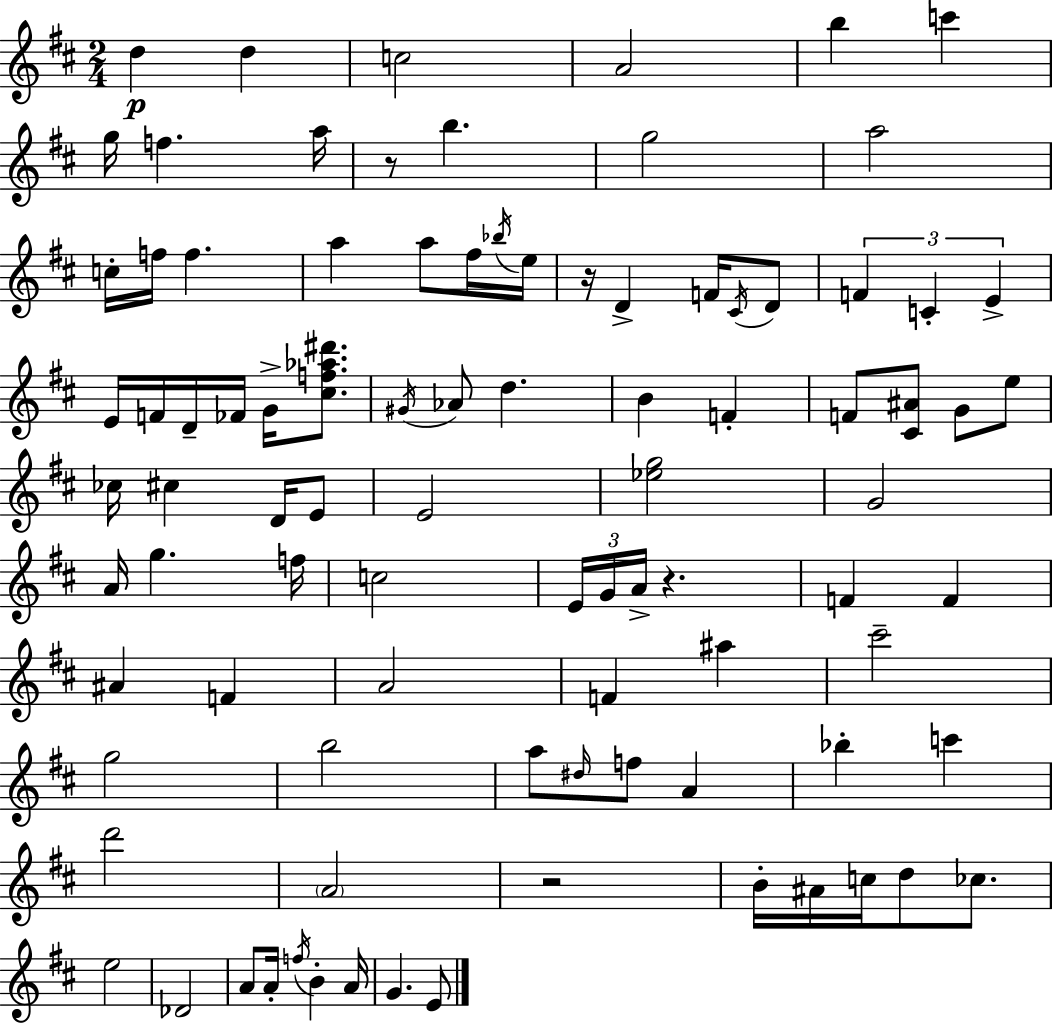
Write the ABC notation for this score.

X:1
T:
M:2/4
L:1/8
K:D
!p!d2 d2 | =c4 | A4 | b2 =c'2 |
g/2 =f3 a/2 | z b3 | g4 | a4 |
.=c/2 =f/2 =f3 | a2 a f/2 {/_b/2} e/2 | z/2 !accent!D2 =F/2 {/C/2} D | (3=F2 .=C2 !accent!E2 |
E/2 =F/2 !tenuto!D/2 _F/2 !accent!G/2 [c=f_a^d']3/2 | {/^G/2} _A d3 | B2 .=F2 | =F [C^A] G e |
_c/2 ^c2 D/2 E | E4 | [_eg]4 | G4 |
A/2 g3 =f/2 | =c4 | (3E/2 G/2 !accent!A/2 z3 | =F2 =F2 |
^A2 =F2 | A4 | =F2 ^a2 | !tenuto!c'4 |
g4 | b4 | a {^d/2} =f A2 | ._b2 =c'2 |
d'4 | A4 | z4 | .B/2 ^A/2 =c/2 d _c3/2 |
e4 | _D4 | A .A/2 {/=f/2} .B2 A/2 | G3 E |]